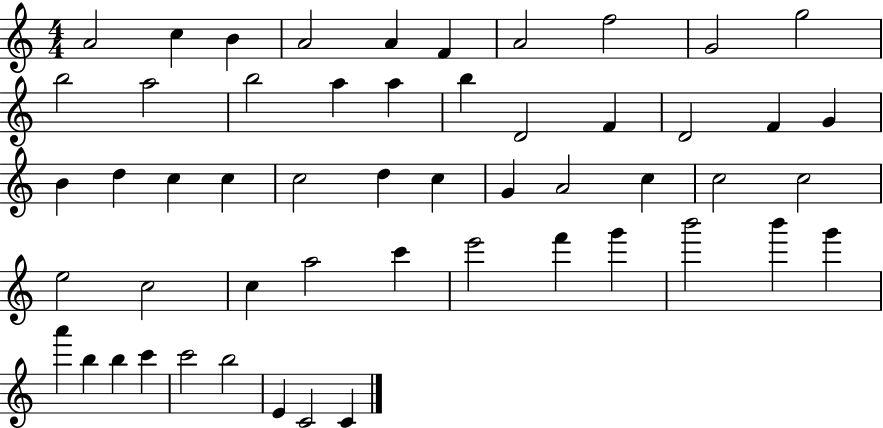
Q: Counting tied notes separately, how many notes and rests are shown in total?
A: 53